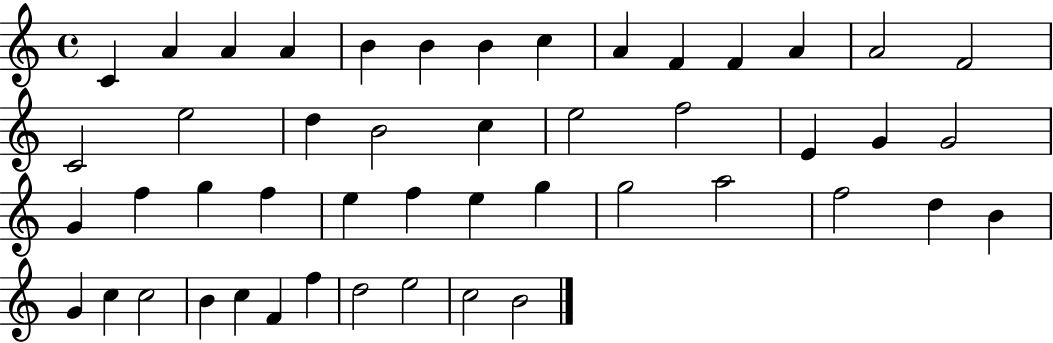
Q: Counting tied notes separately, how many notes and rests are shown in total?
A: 48